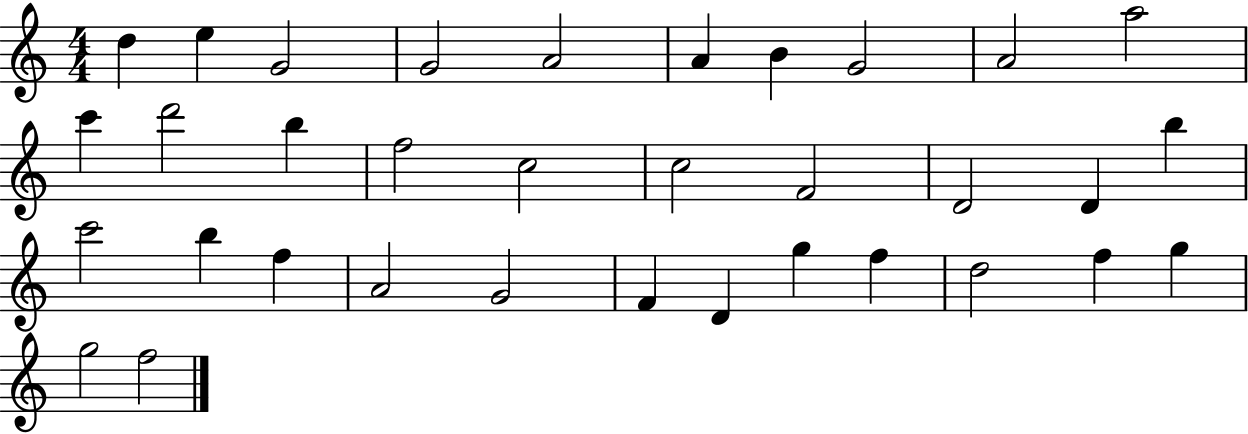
{
  \clef treble
  \numericTimeSignature
  \time 4/4
  \key c \major
  d''4 e''4 g'2 | g'2 a'2 | a'4 b'4 g'2 | a'2 a''2 | \break c'''4 d'''2 b''4 | f''2 c''2 | c''2 f'2 | d'2 d'4 b''4 | \break c'''2 b''4 f''4 | a'2 g'2 | f'4 d'4 g''4 f''4 | d''2 f''4 g''4 | \break g''2 f''2 | \bar "|."
}